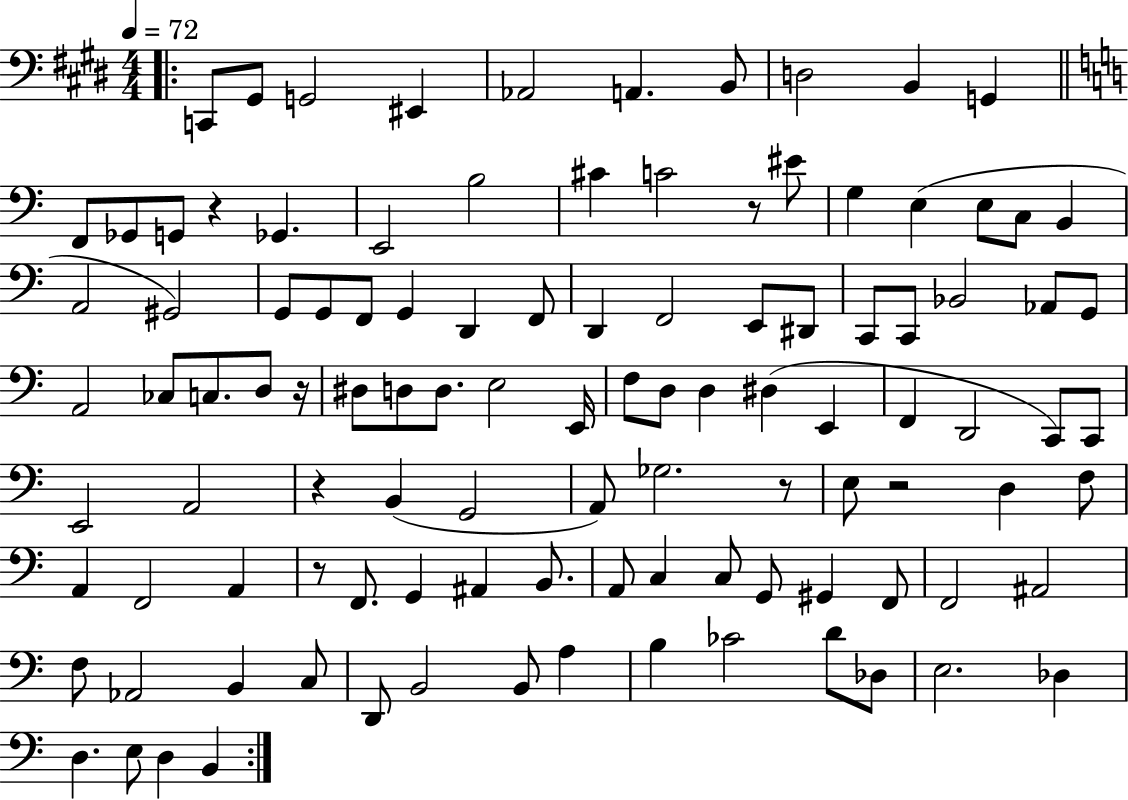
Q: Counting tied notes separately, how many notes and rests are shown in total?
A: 108